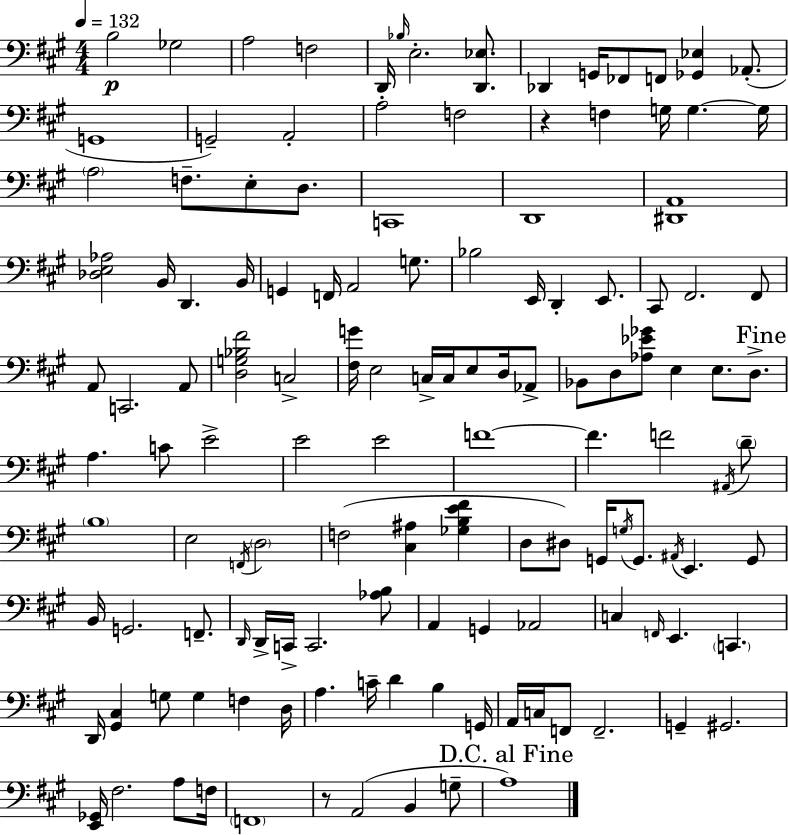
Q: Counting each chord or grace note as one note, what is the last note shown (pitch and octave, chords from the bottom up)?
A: A3